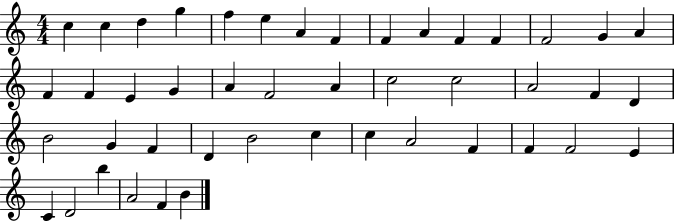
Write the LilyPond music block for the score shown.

{
  \clef treble
  \numericTimeSignature
  \time 4/4
  \key c \major
  c''4 c''4 d''4 g''4 | f''4 e''4 a'4 f'4 | f'4 a'4 f'4 f'4 | f'2 g'4 a'4 | \break f'4 f'4 e'4 g'4 | a'4 f'2 a'4 | c''2 c''2 | a'2 f'4 d'4 | \break b'2 g'4 f'4 | d'4 b'2 c''4 | c''4 a'2 f'4 | f'4 f'2 e'4 | \break c'4 d'2 b''4 | a'2 f'4 b'4 | \bar "|."
}